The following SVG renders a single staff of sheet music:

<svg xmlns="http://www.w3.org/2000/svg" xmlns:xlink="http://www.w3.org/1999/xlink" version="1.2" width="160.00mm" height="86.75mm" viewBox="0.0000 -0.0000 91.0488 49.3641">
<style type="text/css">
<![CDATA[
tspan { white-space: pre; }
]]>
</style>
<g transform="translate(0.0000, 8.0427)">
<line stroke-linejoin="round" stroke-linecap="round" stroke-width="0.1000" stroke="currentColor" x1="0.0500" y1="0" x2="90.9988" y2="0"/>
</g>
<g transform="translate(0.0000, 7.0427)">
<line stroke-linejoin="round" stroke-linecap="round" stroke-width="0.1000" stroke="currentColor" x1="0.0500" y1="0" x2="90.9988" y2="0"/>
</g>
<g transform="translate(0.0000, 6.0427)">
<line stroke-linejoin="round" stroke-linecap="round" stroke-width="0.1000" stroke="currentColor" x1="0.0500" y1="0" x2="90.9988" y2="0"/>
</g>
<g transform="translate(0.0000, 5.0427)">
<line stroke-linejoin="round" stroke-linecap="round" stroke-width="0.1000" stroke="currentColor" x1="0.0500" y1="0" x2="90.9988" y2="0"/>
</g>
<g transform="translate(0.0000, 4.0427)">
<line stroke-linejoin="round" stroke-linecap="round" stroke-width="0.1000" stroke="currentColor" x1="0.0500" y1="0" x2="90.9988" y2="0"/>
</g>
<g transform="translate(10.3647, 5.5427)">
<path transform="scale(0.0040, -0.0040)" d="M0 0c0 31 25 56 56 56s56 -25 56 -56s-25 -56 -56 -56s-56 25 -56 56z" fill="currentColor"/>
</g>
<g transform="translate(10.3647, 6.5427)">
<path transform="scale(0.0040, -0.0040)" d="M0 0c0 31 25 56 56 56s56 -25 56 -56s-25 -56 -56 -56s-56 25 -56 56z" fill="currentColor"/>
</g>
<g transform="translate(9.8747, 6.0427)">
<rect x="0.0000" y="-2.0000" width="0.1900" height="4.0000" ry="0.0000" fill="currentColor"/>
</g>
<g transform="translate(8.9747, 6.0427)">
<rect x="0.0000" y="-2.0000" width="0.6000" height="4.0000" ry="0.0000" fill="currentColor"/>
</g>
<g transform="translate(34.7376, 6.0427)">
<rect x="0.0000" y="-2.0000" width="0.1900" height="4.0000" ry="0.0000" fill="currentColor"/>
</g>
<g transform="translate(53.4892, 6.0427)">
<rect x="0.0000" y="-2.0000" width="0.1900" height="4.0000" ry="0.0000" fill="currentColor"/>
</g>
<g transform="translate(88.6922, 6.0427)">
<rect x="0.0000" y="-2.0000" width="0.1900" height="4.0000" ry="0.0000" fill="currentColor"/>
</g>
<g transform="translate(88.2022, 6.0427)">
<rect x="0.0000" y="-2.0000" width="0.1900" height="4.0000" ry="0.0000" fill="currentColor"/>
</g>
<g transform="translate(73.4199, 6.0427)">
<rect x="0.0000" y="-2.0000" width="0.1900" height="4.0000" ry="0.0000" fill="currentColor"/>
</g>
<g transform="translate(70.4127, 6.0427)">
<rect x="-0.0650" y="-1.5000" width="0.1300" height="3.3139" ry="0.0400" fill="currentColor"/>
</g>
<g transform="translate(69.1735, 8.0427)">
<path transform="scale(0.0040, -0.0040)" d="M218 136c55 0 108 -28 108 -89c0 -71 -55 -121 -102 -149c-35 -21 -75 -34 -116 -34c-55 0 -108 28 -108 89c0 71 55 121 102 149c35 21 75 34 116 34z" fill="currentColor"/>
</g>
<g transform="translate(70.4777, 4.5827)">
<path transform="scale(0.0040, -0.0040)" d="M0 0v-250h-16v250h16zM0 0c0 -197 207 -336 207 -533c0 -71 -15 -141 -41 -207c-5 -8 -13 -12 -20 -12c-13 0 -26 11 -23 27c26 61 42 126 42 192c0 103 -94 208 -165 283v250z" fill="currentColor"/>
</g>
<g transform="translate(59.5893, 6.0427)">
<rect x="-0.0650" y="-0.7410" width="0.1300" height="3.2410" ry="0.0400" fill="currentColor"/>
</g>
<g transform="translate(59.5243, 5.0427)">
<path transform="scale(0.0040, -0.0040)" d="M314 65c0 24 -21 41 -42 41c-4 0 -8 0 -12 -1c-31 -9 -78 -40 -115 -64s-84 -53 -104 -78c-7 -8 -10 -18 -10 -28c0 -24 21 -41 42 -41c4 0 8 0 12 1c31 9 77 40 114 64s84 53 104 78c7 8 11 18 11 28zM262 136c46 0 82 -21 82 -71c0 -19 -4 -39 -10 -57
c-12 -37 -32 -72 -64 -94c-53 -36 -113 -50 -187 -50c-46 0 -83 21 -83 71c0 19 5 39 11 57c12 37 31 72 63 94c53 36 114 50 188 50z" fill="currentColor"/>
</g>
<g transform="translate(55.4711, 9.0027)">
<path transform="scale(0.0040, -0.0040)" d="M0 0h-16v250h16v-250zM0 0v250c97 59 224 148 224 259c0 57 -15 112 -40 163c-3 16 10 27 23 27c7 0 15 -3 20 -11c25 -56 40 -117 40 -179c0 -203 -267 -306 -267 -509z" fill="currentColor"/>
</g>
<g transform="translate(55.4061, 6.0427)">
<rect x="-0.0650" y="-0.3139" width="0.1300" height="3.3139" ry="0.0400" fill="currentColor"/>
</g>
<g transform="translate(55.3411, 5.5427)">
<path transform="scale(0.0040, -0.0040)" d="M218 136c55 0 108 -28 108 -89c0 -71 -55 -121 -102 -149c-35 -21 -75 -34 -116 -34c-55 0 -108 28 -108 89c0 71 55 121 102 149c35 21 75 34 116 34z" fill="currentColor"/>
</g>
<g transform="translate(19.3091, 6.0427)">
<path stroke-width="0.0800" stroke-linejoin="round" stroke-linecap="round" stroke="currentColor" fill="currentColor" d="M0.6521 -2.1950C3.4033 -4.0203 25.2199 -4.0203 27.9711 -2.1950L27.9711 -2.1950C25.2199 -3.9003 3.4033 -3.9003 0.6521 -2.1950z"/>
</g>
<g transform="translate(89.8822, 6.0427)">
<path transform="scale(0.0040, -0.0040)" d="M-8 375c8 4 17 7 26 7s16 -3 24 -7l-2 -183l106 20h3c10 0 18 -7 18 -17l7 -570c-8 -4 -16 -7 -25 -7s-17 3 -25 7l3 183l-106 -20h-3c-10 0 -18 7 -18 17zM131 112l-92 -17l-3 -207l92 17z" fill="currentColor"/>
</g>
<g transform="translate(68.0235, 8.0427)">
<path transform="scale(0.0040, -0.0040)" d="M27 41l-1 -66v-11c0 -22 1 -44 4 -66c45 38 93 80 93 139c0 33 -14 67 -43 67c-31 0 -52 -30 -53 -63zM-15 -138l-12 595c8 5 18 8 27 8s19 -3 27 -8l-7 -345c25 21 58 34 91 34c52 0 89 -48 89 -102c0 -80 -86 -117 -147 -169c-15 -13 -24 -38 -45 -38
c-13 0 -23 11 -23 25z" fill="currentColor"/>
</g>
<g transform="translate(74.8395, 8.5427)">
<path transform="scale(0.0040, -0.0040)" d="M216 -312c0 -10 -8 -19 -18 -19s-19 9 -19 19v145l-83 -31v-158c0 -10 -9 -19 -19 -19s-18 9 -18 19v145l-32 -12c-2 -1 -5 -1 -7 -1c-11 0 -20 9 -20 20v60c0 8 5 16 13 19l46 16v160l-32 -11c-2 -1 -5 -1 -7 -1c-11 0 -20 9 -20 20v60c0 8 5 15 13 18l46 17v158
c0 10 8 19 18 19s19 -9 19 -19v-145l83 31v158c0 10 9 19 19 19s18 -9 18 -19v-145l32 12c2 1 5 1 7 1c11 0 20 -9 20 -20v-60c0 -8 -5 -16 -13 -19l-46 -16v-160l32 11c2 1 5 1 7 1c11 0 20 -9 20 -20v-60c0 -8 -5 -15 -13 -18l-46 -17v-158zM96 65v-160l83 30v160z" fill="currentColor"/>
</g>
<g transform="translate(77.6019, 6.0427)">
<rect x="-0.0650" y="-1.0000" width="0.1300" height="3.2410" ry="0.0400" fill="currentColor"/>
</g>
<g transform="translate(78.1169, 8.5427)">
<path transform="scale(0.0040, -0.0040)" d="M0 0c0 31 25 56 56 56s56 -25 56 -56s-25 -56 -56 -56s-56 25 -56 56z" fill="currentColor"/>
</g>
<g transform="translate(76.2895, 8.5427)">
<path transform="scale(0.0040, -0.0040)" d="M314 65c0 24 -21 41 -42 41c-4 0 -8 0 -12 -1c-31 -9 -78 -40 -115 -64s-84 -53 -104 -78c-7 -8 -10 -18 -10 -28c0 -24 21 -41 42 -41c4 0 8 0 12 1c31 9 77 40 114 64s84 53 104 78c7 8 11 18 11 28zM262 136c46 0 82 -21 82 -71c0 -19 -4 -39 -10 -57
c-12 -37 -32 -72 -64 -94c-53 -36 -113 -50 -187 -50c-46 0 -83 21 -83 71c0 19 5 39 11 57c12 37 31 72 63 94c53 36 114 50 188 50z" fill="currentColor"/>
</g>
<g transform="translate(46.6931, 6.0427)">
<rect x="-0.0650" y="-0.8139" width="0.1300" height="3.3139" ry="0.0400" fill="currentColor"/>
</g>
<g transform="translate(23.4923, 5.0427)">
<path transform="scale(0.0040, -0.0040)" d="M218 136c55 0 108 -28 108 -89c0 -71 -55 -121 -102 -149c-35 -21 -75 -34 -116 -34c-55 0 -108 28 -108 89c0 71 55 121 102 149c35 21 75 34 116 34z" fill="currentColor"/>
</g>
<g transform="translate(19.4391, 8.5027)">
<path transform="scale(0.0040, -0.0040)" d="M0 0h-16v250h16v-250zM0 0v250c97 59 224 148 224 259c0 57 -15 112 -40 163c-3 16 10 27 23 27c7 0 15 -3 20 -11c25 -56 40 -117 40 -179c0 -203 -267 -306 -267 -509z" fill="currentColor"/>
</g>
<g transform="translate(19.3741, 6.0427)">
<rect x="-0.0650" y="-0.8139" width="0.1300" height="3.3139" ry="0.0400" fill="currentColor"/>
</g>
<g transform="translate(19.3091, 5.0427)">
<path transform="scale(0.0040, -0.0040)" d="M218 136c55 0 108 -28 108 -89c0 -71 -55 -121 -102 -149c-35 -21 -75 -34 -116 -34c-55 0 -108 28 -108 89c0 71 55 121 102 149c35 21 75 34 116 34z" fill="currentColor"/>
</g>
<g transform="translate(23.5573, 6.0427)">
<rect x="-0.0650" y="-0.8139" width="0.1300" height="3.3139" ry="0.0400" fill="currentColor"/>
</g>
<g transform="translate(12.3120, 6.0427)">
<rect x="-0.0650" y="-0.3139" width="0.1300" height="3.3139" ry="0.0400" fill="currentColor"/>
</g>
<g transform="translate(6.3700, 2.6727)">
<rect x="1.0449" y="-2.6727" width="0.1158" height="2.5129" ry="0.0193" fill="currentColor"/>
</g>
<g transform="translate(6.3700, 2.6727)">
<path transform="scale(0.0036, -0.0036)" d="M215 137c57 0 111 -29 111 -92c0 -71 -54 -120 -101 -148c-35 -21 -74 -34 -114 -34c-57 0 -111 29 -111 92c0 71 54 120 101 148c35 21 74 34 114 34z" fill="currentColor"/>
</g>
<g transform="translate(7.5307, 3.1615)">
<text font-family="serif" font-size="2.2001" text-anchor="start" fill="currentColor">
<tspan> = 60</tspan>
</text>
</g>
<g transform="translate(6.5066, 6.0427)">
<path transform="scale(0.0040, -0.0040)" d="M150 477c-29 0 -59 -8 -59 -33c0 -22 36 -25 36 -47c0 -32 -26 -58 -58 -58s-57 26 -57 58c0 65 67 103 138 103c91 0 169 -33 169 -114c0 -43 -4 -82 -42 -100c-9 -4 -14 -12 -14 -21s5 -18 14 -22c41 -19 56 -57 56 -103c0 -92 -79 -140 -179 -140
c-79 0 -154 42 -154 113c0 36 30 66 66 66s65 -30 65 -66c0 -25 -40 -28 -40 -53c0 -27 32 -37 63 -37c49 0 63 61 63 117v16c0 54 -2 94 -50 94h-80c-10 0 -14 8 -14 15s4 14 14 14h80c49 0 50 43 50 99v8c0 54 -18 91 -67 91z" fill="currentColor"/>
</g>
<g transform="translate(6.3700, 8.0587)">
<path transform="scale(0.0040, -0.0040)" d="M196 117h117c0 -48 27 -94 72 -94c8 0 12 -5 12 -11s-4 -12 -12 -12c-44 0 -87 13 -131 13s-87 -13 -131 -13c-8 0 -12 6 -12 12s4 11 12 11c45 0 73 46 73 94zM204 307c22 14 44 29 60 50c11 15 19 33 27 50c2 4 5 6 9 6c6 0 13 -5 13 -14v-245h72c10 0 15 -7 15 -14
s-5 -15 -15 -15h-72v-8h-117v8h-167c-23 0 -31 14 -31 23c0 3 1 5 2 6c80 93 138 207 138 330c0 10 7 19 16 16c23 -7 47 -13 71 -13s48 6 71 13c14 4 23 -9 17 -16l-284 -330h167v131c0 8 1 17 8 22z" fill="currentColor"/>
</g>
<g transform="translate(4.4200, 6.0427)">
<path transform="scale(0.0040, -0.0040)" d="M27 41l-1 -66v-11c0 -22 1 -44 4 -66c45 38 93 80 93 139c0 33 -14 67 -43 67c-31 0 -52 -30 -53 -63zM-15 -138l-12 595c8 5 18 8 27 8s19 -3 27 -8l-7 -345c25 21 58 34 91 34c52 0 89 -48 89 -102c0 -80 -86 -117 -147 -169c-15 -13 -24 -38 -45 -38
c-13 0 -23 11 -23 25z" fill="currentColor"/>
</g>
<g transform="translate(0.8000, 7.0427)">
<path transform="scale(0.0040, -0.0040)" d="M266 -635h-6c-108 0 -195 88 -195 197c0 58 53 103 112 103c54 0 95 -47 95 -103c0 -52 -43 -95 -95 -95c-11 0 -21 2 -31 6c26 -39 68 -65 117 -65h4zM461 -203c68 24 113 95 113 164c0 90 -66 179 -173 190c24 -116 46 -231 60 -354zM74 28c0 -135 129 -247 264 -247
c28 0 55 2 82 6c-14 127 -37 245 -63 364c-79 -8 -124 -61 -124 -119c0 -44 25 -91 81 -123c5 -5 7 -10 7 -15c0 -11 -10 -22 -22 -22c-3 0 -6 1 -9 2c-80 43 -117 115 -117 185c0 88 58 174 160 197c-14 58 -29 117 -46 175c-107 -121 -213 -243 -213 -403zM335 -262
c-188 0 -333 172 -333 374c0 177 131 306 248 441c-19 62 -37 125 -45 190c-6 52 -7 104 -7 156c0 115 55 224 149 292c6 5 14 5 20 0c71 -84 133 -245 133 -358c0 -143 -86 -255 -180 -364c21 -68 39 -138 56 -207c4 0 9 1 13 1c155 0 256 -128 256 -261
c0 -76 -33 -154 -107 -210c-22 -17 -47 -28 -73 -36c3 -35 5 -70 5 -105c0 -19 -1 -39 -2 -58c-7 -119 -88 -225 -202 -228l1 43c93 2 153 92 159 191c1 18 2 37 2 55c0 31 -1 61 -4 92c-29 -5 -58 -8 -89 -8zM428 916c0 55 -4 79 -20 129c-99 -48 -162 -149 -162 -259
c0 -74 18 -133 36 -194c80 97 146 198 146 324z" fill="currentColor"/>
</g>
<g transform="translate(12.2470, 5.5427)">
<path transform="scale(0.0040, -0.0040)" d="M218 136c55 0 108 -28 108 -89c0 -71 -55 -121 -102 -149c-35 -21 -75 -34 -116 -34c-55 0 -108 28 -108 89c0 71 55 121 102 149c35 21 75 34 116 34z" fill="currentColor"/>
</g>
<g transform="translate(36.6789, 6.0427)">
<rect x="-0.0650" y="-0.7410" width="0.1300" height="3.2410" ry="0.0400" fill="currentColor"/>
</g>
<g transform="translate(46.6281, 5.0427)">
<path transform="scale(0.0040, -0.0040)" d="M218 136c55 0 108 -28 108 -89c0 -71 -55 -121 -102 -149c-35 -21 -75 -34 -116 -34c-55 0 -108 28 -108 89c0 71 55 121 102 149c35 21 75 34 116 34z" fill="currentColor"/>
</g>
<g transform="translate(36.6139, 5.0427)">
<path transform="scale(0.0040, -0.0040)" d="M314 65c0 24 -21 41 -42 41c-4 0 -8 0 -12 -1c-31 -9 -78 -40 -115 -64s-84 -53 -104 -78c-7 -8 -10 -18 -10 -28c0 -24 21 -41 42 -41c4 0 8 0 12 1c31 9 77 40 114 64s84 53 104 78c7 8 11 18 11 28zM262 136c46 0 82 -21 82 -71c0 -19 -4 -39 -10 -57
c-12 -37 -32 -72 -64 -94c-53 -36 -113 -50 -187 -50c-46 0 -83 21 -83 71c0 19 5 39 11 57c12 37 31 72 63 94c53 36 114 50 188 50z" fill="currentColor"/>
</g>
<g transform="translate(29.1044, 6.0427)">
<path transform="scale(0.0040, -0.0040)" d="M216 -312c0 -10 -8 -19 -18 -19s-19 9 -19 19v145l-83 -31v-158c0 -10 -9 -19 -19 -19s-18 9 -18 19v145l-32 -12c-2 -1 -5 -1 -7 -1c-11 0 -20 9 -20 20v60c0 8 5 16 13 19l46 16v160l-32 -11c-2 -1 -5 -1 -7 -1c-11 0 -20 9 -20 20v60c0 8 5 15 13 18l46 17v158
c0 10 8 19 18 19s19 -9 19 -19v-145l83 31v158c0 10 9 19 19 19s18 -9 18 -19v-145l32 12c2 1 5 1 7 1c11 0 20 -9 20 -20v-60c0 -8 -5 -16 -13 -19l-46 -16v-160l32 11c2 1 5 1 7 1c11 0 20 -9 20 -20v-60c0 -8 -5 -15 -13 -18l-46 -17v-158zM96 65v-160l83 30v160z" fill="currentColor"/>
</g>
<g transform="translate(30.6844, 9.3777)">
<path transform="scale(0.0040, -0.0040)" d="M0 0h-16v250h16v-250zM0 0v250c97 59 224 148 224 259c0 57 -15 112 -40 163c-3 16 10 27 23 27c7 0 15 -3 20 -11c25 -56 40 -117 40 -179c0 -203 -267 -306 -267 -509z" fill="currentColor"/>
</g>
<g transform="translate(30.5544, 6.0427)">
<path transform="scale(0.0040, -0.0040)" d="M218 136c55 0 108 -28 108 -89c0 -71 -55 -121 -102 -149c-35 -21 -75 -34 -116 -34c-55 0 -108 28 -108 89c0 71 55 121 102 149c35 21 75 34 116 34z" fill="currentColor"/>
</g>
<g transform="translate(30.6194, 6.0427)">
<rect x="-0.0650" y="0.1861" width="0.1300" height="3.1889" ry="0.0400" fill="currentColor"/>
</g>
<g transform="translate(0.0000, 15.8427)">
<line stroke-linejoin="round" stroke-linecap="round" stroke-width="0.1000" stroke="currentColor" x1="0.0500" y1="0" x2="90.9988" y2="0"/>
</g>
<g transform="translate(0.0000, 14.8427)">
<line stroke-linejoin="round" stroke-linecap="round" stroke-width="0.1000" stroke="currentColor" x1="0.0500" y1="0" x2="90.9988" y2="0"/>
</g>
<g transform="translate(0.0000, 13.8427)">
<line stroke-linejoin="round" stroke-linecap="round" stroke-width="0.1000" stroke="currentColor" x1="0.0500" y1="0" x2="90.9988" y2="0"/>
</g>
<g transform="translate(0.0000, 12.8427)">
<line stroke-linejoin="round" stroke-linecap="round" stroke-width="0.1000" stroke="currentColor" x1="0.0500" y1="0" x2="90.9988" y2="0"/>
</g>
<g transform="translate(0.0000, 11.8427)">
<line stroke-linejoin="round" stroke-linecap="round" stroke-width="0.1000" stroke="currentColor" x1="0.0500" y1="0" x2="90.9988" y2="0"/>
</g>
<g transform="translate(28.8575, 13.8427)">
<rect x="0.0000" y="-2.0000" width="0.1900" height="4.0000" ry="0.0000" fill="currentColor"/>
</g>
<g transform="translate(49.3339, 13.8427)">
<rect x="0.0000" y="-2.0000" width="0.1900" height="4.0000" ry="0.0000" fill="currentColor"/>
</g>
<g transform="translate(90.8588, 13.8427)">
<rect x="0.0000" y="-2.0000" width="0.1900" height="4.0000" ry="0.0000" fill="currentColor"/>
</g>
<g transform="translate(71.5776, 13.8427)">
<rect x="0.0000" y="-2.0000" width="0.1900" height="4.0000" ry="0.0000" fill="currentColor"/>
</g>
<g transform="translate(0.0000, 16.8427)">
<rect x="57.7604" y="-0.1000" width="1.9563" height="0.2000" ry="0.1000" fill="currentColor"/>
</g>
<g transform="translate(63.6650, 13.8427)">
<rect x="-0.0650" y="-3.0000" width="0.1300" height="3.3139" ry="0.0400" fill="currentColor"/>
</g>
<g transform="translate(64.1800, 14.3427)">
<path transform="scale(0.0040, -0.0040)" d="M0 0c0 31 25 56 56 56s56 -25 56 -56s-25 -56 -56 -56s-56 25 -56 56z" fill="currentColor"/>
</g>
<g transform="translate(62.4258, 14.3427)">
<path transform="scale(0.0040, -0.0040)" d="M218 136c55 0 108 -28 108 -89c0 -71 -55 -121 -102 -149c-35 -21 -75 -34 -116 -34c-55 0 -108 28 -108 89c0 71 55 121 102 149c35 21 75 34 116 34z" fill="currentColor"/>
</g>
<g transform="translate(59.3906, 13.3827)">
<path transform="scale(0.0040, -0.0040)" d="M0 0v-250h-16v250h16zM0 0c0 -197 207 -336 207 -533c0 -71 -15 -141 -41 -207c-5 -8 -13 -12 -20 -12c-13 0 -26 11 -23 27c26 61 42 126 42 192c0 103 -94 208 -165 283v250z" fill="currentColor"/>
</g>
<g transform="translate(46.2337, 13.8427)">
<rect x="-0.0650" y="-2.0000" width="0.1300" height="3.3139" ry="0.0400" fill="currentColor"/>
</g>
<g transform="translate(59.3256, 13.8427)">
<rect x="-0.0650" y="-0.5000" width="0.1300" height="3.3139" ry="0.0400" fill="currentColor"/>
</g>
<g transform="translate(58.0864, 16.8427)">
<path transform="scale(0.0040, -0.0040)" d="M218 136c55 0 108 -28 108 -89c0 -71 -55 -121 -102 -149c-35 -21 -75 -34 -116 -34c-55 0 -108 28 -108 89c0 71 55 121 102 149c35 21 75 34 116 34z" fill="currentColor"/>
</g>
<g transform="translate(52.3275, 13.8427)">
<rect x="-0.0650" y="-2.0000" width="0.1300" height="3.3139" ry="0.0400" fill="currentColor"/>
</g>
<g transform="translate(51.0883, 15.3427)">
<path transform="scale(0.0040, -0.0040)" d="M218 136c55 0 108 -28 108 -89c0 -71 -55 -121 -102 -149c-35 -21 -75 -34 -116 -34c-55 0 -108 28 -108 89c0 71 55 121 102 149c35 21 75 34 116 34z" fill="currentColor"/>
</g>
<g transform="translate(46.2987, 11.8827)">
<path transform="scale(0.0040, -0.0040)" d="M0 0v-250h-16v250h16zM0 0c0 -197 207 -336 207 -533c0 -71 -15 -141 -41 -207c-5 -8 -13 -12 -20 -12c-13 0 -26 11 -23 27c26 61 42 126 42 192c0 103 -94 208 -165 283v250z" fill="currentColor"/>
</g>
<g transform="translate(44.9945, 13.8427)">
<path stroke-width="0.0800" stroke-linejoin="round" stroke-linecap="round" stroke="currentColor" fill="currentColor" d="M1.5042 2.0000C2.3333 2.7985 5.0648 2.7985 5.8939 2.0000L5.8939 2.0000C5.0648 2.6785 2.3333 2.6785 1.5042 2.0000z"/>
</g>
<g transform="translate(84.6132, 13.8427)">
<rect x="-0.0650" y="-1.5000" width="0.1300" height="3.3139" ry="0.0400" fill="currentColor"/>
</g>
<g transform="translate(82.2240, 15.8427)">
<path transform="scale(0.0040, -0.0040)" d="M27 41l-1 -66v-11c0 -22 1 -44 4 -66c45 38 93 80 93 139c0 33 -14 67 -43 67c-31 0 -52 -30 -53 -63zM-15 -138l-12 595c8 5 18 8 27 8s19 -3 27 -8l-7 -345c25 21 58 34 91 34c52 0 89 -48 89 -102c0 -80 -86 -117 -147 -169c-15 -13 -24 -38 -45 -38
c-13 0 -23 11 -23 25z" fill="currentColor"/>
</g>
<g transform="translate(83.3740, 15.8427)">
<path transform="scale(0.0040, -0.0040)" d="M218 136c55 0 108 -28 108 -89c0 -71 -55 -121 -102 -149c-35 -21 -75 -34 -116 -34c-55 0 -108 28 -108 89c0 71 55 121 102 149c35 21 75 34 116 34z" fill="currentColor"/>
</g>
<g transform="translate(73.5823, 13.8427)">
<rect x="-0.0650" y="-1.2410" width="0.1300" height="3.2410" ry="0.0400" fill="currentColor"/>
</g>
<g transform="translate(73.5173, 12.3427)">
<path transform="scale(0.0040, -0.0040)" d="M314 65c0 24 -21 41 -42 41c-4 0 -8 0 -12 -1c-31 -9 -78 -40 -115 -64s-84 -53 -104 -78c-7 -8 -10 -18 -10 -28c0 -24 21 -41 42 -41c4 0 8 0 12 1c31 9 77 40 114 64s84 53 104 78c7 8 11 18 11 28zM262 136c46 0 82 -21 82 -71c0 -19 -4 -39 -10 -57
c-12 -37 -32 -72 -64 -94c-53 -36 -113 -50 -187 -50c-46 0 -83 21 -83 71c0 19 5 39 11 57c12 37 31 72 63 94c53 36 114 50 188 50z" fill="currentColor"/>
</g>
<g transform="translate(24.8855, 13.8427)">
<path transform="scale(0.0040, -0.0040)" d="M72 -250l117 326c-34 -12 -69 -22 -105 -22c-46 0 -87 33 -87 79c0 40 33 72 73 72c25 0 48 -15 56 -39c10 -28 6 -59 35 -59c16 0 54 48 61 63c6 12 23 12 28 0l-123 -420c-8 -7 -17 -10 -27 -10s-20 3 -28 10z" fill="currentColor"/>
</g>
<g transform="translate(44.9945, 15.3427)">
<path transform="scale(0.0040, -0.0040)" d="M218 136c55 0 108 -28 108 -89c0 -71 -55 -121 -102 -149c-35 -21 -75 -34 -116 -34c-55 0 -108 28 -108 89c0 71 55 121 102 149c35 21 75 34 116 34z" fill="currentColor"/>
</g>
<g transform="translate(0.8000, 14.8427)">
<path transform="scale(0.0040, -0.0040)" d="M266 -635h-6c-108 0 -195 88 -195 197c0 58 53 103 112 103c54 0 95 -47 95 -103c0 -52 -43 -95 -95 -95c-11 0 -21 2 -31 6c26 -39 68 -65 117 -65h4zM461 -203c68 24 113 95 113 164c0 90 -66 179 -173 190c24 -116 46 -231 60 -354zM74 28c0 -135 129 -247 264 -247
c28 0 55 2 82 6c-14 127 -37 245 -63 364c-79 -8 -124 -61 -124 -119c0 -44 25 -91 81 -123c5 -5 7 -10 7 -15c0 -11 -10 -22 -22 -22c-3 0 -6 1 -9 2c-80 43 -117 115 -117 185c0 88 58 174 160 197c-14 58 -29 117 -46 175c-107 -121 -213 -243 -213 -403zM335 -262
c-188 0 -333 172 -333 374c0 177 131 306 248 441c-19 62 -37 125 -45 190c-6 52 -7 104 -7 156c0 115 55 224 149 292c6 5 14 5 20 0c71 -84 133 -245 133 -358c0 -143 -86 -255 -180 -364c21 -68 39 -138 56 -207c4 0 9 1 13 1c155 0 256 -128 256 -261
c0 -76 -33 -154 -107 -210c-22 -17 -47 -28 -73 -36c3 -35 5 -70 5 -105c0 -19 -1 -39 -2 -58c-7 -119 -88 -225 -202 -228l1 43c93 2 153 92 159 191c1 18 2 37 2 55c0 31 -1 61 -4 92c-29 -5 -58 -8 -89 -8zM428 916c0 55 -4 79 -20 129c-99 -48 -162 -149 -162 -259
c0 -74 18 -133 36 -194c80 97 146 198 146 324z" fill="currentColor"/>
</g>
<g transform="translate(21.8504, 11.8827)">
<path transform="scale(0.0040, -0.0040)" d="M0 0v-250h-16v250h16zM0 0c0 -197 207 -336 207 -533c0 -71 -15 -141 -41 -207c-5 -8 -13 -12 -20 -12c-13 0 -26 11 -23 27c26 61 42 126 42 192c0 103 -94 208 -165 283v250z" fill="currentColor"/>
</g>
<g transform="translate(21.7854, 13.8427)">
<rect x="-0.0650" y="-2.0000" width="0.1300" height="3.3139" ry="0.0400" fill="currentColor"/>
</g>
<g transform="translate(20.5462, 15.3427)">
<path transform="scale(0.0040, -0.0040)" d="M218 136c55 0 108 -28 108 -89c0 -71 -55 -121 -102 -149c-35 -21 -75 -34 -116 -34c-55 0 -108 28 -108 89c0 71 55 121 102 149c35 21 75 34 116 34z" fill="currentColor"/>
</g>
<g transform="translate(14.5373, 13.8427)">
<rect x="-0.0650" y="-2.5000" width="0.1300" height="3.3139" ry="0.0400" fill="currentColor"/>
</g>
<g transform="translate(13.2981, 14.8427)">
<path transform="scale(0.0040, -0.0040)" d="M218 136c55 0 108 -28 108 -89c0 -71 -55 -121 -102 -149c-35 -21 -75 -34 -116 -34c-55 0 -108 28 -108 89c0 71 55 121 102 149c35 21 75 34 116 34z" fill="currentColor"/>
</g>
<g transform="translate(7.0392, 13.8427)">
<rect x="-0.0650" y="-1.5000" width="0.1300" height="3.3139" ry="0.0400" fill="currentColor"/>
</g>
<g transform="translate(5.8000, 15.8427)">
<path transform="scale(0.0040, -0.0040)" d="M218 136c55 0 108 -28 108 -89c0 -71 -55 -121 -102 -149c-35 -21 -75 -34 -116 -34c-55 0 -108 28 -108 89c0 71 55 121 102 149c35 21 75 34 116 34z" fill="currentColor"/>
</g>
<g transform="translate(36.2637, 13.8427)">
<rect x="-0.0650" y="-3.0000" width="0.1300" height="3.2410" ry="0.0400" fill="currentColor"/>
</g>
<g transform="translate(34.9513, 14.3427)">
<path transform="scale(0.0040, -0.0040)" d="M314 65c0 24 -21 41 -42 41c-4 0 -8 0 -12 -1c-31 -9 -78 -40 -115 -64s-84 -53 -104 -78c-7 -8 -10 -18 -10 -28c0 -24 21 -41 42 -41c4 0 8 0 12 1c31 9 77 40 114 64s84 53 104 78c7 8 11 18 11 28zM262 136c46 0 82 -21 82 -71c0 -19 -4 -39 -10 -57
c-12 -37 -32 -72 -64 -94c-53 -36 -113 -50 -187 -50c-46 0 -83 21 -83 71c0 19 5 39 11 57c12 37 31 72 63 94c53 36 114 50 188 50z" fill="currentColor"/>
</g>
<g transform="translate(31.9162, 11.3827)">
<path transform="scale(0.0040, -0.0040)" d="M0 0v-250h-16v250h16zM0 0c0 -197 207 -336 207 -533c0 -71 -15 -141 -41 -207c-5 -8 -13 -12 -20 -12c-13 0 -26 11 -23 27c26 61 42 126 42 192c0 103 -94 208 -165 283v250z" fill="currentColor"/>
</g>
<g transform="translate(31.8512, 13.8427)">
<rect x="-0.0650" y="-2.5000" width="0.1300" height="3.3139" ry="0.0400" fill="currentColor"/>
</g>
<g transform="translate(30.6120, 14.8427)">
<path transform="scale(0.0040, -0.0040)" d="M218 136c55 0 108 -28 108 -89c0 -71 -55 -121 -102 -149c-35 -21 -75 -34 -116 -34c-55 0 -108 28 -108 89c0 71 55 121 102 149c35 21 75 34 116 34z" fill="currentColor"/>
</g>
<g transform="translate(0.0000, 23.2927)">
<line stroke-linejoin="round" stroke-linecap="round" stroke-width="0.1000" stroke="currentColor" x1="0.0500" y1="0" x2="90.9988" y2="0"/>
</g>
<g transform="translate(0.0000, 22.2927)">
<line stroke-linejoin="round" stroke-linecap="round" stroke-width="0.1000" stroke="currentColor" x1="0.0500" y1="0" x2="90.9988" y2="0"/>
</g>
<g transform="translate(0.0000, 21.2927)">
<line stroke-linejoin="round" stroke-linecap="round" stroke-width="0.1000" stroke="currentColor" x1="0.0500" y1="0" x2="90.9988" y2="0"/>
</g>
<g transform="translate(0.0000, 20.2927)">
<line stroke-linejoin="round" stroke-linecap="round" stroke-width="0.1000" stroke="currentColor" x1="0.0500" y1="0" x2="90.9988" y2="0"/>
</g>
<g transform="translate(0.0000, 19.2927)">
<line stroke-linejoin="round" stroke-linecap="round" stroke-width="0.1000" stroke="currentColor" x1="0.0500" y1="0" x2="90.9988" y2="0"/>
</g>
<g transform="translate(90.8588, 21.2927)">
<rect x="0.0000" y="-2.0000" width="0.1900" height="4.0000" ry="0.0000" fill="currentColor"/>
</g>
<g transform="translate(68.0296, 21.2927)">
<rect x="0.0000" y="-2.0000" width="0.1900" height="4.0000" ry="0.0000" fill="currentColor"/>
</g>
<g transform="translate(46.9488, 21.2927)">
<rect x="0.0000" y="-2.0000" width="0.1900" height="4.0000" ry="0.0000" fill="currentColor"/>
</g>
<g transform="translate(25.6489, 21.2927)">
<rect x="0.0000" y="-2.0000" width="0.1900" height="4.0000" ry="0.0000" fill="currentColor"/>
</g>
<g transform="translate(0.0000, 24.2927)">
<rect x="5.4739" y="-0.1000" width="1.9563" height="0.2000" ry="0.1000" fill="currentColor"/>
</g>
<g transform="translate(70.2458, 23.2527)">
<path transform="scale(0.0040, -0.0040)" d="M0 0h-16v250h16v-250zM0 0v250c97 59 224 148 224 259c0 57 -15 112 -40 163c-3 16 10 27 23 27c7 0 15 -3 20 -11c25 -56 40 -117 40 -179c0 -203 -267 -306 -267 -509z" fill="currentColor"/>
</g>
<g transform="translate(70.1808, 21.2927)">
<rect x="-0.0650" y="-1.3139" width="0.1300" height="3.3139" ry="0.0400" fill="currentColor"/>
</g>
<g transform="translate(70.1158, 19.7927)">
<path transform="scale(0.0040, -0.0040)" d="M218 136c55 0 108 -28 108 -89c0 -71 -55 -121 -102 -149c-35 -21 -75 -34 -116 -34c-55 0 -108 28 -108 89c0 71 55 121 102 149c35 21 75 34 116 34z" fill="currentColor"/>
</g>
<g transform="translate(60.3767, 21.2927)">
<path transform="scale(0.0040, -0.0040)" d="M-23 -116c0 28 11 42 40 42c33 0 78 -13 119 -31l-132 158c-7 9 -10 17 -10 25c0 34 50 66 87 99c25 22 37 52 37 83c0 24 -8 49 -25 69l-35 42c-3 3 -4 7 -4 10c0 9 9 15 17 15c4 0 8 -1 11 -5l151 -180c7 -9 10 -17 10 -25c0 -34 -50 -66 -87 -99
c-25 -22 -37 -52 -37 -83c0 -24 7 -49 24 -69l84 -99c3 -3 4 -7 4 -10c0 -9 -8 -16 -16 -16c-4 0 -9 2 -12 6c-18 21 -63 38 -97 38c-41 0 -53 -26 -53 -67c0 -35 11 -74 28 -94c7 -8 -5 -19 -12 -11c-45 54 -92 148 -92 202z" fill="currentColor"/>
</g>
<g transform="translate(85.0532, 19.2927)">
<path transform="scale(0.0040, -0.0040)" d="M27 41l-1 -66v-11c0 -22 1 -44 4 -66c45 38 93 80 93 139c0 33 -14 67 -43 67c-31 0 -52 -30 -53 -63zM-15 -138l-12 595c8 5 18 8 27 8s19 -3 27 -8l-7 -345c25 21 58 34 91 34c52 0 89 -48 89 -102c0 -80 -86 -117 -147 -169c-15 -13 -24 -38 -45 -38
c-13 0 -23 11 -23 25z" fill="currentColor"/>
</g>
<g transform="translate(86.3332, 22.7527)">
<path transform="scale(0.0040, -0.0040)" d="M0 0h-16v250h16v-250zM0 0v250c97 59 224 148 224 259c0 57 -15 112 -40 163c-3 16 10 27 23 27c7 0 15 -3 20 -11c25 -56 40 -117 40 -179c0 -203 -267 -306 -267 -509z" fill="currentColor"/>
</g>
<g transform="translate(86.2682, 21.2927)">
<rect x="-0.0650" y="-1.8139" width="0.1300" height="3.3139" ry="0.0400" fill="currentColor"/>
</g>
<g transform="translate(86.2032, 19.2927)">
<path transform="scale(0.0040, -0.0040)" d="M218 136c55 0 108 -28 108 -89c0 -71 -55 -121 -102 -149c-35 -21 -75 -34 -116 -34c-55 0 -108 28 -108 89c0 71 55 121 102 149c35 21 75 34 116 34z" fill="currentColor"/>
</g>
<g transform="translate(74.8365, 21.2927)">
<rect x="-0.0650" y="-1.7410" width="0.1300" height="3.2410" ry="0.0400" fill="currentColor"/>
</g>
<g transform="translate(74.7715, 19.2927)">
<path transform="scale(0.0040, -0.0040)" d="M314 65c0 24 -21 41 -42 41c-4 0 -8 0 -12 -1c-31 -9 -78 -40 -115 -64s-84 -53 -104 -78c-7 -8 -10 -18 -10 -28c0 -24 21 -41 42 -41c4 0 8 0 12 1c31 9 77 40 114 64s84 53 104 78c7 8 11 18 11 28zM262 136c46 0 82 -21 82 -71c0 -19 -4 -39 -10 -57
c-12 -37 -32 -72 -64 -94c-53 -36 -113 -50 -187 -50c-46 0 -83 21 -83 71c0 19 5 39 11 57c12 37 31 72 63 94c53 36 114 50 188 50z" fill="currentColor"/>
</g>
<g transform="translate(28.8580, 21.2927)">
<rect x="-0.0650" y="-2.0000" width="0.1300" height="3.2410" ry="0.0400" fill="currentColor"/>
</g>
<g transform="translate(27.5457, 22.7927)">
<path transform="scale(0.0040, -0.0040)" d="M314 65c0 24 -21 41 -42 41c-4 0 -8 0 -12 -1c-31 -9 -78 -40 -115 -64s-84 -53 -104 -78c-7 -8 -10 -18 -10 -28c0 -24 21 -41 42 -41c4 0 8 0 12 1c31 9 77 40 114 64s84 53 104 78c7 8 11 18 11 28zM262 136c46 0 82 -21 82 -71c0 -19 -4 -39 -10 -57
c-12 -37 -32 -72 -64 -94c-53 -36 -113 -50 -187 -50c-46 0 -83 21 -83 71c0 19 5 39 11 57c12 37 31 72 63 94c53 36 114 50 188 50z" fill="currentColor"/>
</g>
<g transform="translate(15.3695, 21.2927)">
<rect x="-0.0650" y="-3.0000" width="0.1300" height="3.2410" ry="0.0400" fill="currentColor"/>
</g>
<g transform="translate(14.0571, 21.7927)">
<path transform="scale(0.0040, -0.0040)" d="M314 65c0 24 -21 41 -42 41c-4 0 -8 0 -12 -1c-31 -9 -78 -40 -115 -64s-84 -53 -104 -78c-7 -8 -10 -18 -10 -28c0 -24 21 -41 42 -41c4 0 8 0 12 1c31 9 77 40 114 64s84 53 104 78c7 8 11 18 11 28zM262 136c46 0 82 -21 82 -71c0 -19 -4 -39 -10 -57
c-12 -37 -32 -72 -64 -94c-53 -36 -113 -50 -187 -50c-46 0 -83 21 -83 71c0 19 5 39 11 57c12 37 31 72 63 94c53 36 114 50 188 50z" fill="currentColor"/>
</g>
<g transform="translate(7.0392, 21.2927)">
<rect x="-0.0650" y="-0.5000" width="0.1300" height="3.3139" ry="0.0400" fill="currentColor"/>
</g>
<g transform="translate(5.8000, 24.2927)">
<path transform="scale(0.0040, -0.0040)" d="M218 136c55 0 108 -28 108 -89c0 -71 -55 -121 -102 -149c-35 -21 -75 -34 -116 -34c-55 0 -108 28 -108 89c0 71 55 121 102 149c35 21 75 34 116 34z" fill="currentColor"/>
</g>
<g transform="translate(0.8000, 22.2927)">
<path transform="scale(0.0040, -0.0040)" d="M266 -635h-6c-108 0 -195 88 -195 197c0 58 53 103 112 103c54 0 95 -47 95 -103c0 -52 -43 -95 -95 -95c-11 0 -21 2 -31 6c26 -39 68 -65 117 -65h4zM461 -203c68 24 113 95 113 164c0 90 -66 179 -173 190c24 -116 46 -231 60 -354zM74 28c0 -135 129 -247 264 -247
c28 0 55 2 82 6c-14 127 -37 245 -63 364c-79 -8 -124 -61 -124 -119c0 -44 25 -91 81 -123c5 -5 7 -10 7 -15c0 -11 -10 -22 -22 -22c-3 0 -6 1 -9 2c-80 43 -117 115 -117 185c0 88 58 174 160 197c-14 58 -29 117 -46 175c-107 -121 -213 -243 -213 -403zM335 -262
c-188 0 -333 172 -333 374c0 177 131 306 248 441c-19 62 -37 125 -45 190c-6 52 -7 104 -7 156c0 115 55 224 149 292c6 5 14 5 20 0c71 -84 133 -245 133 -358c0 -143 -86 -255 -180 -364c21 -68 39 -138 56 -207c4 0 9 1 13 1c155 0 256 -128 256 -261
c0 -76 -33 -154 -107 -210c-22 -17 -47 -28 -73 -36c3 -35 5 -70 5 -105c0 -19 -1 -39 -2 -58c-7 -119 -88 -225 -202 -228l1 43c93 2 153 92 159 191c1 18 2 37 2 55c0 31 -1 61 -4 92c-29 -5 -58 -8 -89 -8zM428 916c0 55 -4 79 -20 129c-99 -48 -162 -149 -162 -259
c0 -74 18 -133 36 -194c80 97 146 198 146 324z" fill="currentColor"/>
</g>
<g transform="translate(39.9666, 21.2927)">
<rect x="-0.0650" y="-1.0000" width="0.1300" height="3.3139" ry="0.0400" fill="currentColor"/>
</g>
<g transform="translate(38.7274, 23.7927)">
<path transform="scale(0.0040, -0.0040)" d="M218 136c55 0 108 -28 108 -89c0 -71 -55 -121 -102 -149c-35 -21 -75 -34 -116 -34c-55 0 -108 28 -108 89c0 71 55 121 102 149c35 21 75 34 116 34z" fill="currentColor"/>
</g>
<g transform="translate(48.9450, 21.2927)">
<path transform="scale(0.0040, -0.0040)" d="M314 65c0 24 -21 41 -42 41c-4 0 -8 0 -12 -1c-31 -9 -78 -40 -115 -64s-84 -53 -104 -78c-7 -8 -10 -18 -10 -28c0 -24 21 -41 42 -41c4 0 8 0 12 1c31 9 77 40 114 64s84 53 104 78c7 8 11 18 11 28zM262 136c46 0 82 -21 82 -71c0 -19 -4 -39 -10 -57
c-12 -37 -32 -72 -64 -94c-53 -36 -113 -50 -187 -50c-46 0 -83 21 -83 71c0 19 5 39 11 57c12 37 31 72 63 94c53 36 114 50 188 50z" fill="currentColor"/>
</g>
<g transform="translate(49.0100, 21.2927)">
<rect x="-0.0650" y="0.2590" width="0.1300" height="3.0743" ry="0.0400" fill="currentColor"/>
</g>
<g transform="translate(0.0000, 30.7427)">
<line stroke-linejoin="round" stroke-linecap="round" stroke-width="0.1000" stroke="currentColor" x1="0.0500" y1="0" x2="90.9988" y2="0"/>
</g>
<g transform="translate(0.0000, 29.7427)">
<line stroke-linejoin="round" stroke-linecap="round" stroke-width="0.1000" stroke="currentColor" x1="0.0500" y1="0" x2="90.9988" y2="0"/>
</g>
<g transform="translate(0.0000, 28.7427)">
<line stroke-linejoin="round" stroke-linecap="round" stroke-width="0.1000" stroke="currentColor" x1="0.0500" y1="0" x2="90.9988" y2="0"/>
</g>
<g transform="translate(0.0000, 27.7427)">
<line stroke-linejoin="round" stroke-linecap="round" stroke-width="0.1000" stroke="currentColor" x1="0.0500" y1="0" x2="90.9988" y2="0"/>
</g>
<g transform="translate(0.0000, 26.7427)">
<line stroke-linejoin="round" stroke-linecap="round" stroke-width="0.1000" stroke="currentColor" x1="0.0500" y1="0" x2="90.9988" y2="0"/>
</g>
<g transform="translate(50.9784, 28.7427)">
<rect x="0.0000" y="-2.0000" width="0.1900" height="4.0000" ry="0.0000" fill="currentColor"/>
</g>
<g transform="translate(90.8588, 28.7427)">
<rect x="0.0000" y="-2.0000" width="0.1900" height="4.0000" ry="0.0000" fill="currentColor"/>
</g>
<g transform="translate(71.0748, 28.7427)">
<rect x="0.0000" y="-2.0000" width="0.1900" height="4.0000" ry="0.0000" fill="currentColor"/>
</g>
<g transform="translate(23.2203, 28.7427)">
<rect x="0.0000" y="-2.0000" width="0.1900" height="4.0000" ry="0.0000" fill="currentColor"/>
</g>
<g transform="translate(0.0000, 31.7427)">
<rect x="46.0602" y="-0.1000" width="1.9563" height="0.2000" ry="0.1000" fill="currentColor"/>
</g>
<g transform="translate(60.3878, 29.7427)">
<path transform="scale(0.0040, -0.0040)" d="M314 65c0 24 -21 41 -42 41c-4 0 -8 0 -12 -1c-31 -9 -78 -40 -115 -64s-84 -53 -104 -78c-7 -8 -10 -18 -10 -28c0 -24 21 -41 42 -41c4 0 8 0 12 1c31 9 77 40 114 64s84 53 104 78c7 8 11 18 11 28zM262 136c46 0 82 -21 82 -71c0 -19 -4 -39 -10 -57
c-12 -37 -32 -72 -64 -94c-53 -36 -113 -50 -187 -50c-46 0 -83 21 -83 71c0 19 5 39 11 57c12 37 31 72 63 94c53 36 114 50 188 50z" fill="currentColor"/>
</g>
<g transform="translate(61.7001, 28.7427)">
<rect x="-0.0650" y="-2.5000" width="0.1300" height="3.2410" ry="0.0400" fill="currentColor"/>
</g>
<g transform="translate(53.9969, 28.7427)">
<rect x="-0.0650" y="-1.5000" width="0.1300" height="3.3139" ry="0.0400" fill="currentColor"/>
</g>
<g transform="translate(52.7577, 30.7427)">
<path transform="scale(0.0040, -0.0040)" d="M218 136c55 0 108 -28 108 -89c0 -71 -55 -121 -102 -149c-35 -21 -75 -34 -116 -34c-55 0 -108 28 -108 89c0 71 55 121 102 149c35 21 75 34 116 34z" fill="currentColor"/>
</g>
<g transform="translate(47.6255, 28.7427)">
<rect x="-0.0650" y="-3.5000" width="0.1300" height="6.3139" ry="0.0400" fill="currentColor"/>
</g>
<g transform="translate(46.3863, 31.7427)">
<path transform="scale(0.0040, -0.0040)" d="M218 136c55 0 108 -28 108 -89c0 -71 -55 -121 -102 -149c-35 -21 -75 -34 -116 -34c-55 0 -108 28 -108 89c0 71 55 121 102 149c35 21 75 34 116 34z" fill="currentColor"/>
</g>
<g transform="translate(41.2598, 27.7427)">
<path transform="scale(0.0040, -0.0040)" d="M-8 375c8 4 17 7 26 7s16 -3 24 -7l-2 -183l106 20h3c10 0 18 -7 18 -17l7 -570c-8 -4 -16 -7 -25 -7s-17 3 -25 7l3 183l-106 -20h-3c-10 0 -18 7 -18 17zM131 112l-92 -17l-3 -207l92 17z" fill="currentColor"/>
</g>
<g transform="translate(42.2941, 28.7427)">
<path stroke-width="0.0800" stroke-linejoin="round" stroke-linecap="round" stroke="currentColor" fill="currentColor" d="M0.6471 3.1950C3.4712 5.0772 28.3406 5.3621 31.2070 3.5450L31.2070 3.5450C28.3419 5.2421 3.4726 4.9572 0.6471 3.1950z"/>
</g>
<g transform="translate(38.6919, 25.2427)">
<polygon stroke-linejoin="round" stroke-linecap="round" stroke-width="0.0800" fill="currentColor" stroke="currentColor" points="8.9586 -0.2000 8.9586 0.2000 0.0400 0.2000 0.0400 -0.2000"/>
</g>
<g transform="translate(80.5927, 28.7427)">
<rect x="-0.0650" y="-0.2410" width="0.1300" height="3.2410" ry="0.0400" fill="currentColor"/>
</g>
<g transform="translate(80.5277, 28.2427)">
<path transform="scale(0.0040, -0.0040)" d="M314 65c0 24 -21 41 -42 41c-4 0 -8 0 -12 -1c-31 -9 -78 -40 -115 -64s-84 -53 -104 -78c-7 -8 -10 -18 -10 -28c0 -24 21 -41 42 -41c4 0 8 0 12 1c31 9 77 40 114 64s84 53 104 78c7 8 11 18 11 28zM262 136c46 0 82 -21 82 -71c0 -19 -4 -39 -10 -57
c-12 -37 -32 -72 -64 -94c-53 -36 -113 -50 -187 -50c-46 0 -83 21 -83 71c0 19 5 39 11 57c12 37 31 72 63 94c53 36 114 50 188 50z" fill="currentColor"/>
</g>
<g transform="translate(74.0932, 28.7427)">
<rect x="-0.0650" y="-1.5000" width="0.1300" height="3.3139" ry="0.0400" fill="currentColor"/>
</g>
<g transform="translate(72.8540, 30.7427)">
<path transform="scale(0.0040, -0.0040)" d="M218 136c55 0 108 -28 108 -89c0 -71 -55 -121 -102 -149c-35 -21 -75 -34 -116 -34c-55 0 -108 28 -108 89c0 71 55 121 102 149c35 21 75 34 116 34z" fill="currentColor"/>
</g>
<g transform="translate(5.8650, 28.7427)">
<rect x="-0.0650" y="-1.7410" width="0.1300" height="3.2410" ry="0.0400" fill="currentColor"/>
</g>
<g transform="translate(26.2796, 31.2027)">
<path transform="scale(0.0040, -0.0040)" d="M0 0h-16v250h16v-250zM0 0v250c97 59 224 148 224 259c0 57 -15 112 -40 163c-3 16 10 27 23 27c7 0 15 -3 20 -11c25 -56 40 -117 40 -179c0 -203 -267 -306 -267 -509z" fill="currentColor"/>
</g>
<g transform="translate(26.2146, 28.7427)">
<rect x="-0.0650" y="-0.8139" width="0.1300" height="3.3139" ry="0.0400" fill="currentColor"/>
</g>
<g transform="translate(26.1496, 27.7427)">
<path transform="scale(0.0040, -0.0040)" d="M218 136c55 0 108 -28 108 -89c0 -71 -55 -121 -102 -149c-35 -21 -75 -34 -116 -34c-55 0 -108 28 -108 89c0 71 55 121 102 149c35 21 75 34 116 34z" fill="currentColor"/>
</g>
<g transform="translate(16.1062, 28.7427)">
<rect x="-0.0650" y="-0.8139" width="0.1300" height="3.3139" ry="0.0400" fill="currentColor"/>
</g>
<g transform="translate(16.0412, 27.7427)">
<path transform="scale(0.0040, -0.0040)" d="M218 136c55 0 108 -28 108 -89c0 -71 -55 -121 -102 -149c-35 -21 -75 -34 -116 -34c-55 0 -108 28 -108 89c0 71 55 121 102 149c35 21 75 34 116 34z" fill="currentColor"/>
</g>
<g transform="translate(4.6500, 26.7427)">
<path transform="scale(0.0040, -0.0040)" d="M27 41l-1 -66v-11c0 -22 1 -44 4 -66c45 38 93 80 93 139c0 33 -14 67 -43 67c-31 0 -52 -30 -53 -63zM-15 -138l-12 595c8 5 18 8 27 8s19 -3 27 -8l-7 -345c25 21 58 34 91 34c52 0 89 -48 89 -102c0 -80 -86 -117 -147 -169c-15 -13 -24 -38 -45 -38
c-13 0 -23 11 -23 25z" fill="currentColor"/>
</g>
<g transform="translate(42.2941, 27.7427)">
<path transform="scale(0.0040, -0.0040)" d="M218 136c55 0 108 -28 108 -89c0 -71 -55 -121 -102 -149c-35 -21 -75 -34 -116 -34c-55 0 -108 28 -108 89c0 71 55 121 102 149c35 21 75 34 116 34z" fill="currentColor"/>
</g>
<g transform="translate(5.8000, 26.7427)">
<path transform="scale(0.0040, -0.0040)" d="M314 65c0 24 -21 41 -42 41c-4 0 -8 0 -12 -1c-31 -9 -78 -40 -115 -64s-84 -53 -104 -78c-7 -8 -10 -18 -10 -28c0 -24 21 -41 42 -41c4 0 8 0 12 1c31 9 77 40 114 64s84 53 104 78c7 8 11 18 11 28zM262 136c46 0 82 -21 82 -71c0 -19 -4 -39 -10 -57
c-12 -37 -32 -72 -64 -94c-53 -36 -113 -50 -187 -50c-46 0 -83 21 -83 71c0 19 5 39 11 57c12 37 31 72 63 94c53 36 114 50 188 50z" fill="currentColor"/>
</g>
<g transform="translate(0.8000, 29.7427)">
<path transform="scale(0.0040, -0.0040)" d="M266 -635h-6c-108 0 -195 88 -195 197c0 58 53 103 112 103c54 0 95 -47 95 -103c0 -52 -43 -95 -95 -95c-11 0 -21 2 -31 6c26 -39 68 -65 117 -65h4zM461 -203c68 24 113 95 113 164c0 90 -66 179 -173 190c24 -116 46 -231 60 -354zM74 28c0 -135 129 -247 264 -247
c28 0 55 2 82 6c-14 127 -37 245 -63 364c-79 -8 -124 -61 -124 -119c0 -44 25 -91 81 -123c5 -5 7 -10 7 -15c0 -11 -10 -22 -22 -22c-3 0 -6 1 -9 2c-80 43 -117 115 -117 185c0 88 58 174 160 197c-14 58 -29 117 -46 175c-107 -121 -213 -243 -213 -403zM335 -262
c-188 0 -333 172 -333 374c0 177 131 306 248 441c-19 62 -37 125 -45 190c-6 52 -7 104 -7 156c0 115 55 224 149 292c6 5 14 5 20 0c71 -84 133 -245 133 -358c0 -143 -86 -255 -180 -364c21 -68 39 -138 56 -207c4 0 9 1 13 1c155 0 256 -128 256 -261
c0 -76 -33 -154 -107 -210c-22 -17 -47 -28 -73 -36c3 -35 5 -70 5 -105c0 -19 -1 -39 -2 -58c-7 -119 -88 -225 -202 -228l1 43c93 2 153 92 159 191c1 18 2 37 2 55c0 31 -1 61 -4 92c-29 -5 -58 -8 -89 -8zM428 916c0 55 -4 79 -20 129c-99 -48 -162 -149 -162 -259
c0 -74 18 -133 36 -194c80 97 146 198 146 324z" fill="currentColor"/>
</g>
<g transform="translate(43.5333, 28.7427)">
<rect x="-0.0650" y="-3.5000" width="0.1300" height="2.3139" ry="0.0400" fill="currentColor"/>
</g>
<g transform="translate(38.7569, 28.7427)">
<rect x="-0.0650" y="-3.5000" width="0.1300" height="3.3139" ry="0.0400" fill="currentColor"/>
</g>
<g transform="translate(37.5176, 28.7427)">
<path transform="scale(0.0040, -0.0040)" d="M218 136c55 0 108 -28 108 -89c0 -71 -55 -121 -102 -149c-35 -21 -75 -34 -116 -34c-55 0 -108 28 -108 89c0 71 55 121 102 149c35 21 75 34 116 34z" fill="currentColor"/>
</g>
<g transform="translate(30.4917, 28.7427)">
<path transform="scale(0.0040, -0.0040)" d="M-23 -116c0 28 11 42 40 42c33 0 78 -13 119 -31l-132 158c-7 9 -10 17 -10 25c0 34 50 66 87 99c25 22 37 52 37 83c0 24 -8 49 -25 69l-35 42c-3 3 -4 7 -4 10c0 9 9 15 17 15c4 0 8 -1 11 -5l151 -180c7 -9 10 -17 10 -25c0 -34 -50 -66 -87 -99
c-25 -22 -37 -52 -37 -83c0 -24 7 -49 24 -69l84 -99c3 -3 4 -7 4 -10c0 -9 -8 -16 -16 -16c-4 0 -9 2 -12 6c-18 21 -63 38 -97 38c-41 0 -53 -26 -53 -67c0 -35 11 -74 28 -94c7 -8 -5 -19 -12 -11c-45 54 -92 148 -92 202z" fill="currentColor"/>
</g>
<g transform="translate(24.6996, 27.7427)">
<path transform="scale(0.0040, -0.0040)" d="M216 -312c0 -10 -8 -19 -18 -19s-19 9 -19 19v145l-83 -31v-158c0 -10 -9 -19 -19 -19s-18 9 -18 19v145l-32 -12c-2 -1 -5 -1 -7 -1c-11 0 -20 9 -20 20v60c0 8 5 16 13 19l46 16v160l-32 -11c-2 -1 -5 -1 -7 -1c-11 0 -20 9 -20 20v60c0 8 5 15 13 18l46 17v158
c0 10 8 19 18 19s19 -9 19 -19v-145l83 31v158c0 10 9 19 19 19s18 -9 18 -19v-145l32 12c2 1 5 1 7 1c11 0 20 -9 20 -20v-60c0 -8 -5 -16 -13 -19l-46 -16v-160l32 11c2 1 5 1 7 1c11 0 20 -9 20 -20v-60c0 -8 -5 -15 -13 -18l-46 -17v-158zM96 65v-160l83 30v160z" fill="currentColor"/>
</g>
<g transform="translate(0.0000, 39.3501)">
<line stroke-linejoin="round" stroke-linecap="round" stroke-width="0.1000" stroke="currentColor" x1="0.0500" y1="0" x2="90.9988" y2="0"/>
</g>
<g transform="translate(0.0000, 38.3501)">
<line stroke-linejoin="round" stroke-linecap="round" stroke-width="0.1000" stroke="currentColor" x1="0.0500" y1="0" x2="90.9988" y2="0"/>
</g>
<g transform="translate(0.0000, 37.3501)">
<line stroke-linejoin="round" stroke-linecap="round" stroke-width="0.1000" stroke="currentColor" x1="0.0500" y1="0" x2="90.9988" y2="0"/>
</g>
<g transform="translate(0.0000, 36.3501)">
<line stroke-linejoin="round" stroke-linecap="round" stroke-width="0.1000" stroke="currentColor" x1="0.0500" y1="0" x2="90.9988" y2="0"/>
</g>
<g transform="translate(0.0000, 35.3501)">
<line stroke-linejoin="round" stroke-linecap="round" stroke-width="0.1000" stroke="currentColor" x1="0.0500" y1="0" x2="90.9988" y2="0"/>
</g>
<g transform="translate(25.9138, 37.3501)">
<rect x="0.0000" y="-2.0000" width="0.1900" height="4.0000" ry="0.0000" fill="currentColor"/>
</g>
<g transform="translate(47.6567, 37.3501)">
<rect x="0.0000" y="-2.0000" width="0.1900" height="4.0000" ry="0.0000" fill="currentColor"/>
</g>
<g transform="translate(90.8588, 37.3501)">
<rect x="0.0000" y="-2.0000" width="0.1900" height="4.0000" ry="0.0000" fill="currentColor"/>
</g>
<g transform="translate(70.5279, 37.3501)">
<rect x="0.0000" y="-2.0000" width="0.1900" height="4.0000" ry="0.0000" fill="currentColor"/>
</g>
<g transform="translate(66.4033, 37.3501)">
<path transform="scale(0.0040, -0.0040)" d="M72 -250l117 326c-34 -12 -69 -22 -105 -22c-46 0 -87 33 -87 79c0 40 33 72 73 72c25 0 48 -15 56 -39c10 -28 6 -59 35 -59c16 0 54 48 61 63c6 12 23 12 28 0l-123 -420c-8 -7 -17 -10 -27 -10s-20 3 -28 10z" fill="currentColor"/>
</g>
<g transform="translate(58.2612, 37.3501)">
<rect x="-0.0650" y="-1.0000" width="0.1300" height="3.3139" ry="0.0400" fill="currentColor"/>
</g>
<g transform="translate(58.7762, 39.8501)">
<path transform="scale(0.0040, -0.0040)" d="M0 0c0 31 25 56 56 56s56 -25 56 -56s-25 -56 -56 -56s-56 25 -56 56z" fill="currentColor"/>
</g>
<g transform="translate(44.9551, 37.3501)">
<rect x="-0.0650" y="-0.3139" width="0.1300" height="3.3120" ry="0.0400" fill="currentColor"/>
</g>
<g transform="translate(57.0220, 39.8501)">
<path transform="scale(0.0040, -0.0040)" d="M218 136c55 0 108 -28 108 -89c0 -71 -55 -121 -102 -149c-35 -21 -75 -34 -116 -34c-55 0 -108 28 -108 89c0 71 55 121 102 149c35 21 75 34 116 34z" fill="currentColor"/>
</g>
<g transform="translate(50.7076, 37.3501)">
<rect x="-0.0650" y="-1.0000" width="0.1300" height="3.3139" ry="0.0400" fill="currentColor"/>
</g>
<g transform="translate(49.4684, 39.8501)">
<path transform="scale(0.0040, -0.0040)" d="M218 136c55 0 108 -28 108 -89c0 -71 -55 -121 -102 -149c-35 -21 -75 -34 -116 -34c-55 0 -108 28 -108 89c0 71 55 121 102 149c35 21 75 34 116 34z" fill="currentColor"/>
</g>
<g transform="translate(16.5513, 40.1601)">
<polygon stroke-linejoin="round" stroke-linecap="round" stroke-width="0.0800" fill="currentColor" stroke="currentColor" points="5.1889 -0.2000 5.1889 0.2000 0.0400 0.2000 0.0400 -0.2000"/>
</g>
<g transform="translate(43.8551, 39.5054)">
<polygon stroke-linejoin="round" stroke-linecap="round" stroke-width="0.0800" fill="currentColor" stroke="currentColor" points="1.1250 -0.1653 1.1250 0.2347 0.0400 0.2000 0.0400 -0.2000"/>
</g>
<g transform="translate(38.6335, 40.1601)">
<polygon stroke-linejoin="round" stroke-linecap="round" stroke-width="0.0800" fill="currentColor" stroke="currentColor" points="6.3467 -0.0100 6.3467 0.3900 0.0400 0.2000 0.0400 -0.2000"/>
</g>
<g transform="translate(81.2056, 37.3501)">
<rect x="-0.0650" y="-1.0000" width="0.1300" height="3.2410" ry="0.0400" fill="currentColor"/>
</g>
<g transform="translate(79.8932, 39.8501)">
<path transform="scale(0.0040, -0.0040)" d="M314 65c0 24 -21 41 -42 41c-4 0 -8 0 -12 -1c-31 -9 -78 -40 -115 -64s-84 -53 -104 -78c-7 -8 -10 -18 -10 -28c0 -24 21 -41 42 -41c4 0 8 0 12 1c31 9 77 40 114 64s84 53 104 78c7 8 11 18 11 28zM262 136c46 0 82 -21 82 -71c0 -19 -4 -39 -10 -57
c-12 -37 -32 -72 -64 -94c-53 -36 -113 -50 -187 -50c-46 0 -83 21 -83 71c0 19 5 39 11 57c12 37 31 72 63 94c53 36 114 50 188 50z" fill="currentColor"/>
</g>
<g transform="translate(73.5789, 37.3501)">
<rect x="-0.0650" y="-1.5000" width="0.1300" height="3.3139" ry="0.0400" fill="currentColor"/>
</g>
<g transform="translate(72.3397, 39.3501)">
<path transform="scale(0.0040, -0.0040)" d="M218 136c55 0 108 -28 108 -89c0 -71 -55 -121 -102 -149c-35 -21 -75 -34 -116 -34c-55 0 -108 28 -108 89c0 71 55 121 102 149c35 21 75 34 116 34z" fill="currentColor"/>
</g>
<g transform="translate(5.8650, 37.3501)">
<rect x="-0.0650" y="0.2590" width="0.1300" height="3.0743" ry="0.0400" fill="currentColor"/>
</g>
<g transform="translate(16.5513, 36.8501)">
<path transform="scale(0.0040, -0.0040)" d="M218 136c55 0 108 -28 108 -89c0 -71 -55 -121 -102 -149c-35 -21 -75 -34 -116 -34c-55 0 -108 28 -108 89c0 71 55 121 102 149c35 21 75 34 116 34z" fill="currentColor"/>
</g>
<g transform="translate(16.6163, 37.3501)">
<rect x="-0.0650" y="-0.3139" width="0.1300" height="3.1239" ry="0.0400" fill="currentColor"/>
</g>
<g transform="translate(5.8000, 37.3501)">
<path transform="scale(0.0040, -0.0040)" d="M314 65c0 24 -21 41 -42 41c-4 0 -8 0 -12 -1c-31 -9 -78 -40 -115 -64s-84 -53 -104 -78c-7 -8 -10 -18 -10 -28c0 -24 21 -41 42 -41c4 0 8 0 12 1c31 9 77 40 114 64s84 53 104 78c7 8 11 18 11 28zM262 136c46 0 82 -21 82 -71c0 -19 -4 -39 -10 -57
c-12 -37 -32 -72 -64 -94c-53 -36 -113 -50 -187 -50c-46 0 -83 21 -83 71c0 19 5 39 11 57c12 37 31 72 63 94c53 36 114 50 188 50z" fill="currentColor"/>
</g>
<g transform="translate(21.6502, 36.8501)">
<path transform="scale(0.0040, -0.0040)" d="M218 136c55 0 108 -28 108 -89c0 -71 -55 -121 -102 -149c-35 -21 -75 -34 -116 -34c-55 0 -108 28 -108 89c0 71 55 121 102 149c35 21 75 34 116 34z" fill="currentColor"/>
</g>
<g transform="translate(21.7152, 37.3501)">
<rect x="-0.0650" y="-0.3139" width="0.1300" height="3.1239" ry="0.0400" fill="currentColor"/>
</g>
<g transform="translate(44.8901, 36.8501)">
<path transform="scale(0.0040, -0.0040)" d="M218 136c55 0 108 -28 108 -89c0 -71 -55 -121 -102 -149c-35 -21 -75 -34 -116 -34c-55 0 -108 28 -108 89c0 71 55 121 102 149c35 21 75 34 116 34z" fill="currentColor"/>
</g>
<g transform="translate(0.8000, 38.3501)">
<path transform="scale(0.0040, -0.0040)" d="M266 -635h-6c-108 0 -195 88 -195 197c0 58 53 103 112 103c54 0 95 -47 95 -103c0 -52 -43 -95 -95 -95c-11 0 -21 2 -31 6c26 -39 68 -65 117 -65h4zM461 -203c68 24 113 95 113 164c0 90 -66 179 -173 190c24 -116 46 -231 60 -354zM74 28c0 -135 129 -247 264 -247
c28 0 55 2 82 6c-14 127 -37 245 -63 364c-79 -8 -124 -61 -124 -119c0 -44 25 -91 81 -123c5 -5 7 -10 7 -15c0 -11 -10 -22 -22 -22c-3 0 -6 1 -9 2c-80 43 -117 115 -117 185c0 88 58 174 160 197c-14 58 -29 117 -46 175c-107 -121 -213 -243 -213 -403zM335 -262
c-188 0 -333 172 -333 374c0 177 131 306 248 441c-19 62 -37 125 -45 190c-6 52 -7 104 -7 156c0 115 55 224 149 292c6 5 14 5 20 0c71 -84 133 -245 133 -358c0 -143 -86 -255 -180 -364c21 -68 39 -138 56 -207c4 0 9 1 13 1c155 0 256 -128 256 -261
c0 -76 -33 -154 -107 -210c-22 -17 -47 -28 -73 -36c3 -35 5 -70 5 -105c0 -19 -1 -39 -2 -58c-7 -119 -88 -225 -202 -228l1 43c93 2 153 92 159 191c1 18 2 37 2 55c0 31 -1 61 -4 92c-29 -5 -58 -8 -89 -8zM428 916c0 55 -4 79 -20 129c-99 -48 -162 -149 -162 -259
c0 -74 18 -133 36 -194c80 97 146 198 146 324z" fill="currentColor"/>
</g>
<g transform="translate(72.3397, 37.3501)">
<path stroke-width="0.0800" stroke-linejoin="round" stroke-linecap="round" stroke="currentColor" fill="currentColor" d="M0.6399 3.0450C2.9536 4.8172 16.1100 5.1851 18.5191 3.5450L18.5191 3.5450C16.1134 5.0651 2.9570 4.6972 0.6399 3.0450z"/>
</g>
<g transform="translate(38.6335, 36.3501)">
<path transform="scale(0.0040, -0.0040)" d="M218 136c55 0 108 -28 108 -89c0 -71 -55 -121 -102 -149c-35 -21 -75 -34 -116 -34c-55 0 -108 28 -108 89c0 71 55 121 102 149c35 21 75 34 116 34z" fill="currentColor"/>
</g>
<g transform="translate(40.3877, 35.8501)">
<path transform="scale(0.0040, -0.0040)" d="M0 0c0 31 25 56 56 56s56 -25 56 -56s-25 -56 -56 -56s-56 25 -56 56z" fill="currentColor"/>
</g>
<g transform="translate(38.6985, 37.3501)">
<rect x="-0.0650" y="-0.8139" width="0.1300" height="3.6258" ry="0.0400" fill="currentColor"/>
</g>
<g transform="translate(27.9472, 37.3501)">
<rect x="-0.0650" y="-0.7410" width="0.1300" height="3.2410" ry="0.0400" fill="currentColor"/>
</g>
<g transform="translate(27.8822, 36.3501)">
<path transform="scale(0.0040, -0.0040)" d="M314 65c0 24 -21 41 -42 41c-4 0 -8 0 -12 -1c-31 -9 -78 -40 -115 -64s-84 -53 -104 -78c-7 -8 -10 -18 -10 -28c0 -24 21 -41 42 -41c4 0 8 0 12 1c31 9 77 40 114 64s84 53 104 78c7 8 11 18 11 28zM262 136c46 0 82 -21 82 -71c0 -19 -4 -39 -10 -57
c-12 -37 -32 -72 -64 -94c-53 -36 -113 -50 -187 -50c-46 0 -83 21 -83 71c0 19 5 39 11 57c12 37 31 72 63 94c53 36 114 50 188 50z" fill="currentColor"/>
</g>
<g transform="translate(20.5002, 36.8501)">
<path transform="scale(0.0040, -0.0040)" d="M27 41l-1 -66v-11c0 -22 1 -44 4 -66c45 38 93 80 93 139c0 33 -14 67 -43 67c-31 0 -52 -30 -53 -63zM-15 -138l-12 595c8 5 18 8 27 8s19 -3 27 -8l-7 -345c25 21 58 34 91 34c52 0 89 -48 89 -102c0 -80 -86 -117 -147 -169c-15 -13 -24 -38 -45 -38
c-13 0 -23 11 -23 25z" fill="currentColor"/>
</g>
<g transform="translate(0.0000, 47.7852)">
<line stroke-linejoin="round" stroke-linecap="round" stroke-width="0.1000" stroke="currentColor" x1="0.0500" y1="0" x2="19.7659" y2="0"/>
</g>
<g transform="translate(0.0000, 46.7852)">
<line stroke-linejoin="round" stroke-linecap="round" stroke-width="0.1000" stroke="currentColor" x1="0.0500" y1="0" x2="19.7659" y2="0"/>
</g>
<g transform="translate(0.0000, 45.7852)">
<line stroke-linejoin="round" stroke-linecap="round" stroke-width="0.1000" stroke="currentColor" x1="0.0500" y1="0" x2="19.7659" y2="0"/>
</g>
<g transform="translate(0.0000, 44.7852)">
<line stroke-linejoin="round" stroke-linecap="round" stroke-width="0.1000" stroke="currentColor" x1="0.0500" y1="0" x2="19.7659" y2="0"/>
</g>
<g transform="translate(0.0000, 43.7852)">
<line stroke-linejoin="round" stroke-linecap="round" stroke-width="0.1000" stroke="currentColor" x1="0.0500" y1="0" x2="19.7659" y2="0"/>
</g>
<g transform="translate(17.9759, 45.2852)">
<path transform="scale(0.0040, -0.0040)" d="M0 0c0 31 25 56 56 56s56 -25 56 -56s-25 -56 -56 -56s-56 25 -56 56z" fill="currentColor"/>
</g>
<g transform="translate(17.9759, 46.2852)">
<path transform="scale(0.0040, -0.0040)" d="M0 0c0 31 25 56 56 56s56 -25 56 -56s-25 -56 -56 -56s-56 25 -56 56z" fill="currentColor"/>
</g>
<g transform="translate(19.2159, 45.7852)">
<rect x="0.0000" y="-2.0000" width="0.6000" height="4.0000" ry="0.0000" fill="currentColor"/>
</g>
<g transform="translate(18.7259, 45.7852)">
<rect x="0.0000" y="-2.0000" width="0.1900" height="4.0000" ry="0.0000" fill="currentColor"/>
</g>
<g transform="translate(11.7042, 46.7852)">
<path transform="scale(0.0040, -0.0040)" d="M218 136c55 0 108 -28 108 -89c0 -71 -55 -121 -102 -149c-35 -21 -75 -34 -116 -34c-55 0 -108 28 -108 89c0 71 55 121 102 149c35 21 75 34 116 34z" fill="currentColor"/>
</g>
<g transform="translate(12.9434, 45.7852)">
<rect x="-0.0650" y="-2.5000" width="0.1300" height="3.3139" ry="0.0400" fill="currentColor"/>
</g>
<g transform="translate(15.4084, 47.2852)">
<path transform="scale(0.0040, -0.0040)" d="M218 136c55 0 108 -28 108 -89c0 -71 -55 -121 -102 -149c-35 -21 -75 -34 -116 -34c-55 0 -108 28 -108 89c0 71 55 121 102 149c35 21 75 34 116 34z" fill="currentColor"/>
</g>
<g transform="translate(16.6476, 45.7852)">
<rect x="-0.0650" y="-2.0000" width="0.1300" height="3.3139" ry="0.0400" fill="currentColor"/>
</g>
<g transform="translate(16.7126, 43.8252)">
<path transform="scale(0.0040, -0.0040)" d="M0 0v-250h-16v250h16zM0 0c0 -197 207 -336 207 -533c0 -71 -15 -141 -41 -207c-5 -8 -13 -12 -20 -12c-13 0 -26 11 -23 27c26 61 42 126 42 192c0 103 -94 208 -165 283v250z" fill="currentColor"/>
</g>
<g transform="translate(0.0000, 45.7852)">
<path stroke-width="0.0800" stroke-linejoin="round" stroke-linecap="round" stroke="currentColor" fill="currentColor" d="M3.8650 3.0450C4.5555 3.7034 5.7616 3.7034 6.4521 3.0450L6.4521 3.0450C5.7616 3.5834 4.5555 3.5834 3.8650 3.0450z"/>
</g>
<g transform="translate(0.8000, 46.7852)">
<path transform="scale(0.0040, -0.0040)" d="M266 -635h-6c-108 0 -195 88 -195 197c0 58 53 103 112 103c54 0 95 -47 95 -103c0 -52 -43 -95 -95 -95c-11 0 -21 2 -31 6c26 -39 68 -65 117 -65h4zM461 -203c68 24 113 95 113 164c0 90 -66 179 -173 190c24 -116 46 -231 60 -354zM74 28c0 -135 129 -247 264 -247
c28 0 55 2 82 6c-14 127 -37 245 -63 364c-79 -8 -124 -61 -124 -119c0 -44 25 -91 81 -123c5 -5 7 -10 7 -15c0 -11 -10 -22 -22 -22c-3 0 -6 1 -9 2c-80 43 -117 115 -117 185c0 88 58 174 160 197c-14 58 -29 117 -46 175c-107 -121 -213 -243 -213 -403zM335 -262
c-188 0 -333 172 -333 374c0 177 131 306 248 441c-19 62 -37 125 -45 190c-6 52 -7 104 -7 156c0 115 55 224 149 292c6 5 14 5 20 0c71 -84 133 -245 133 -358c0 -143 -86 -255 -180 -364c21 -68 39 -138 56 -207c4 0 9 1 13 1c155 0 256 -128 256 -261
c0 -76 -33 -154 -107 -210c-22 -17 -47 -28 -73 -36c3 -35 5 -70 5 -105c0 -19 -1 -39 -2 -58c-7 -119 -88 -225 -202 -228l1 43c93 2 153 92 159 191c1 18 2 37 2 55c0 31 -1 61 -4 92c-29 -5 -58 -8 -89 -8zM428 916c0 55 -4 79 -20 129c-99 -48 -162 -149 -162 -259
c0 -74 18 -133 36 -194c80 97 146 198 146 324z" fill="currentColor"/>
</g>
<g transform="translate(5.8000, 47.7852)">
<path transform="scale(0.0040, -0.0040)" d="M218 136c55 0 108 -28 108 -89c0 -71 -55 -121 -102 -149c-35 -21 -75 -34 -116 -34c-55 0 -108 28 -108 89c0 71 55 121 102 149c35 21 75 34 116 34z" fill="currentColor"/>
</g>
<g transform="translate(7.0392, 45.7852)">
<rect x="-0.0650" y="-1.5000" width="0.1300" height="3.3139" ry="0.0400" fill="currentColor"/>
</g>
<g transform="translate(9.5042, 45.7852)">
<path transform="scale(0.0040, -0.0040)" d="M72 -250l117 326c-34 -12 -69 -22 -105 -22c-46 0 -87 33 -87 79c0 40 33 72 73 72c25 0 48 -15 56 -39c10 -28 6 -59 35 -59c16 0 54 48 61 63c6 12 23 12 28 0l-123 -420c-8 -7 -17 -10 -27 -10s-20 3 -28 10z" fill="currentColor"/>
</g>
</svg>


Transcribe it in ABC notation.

X:1
T:
M:3/4
L:1/8
Q:1/4=60
K:F
|: c2 (d d2 ^B | d4 d2) | c d4 _E | ^D6 ||
K:C
E2 G2 F z | G A4 F- | F2 C A3 | e4 _E2 |
C2 A4 | F4 D2 | B4 z2 | e f4 _f |
_f4 d2 | ^d z2 B (=d C | E2 G4 | E2) c4 |
B4 c _c | d4 d3/2 c/2 | D2 D3 z | (E2 D4 |
E2) z G2 F :|